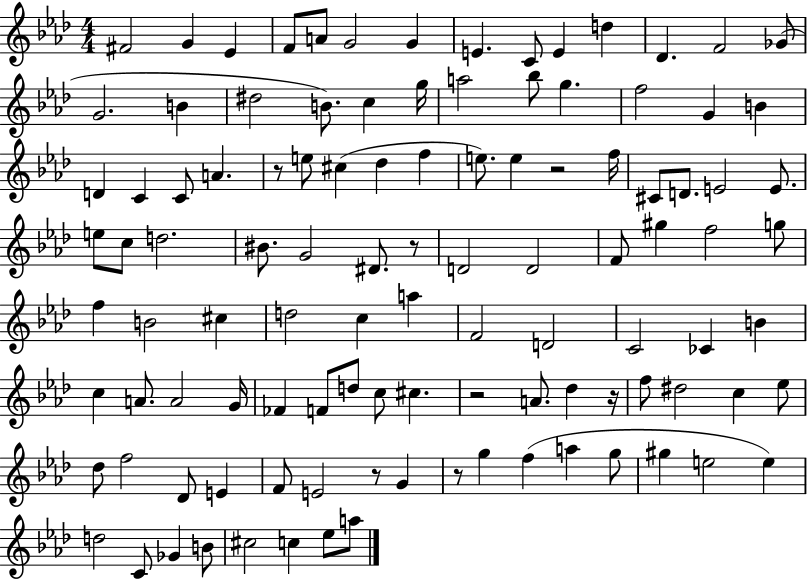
{
  \clef treble
  \numericTimeSignature
  \time 4/4
  \key aes \major
  fis'2 g'4 ees'4 | f'8 a'8 g'2 g'4 | e'4. c'8 e'4 d''4 | des'4. f'2 ges'8( | \break g'2. b'4 | dis''2 b'8.) c''4 g''16 | a''2 bes''8 g''4. | f''2 g'4 b'4 | \break d'4 c'4 c'8 a'4. | r8 e''8 cis''4( des''4 f''4 | e''8.) e''4 r2 f''16 | cis'8 d'8. e'2 e'8. | \break e''8 c''8 d''2. | bis'8. g'2 dis'8. r8 | d'2 d'2 | f'8 gis''4 f''2 g''8 | \break f''4 b'2 cis''4 | d''2 c''4 a''4 | f'2 d'2 | c'2 ces'4 b'4 | \break c''4 a'8. a'2 g'16 | fes'4 f'8 d''8 c''8 cis''4. | r2 a'8. des''4 r16 | f''8 dis''2 c''4 ees''8 | \break des''8 f''2 des'8 e'4 | f'8 e'2 r8 g'4 | r8 g''4 f''4( a''4 g''8 | gis''4 e''2 e''4) | \break d''2 c'8 ges'4 b'8 | cis''2 c''4 ees''8 a''8 | \bar "|."
}